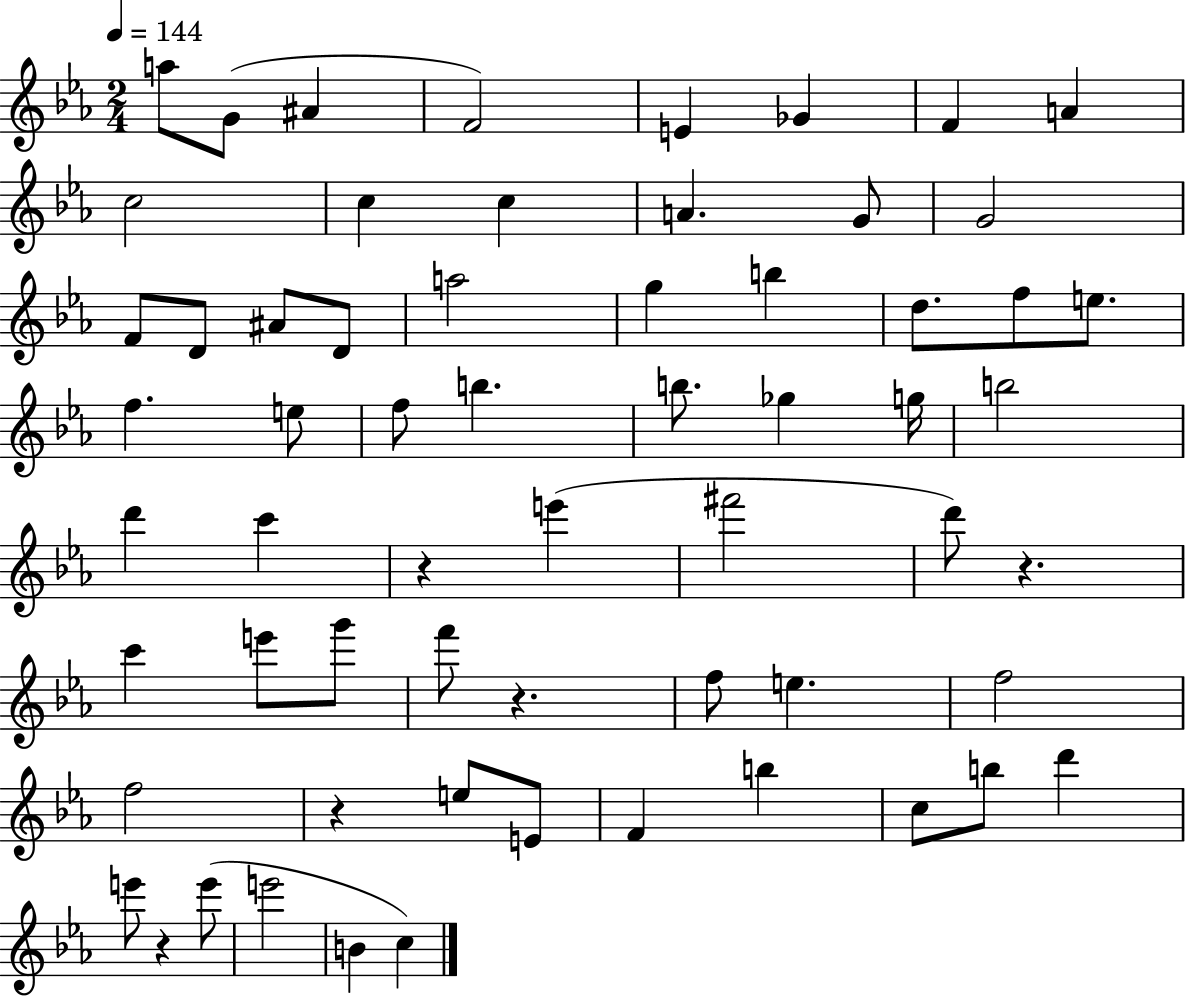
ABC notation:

X:1
T:
M:2/4
L:1/8
Q:1/4=144
K:Eb
=a (G ^A2 | F4) | =E2 _G2 | F2 =A2 |
c4 | c2 c2 | =A3 G | G4 |
F D ^A D | =a4 | g2 =b2 | d3/2 f =e3/2 |
f3 =e | f =b3 | =b3/2 _g2 =g/2 | =b4 |
d'2 c'2 | z2 (=e'2 | ^f'4 | d') z3 |
c'2 =e' g' | f' z3 | f =e3 | f4 |
f4 | z2 =e =E | F2 =b2 | c =b d'2 |
=e' z2 (=e' | =e'4 | =B2 c2) |]